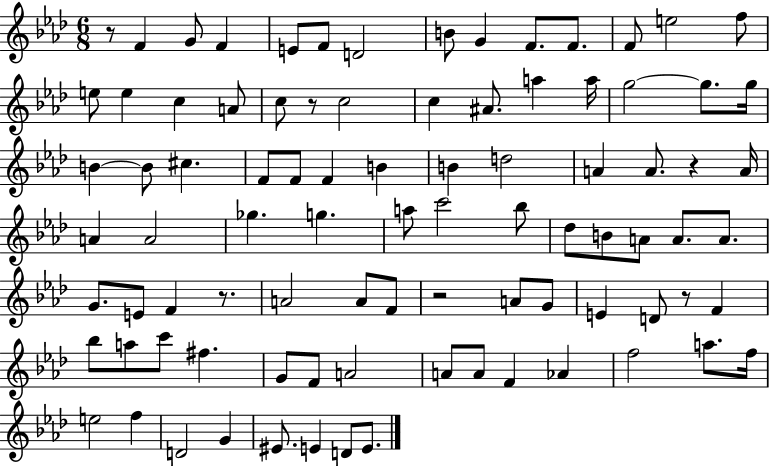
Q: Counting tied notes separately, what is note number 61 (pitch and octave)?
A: F4